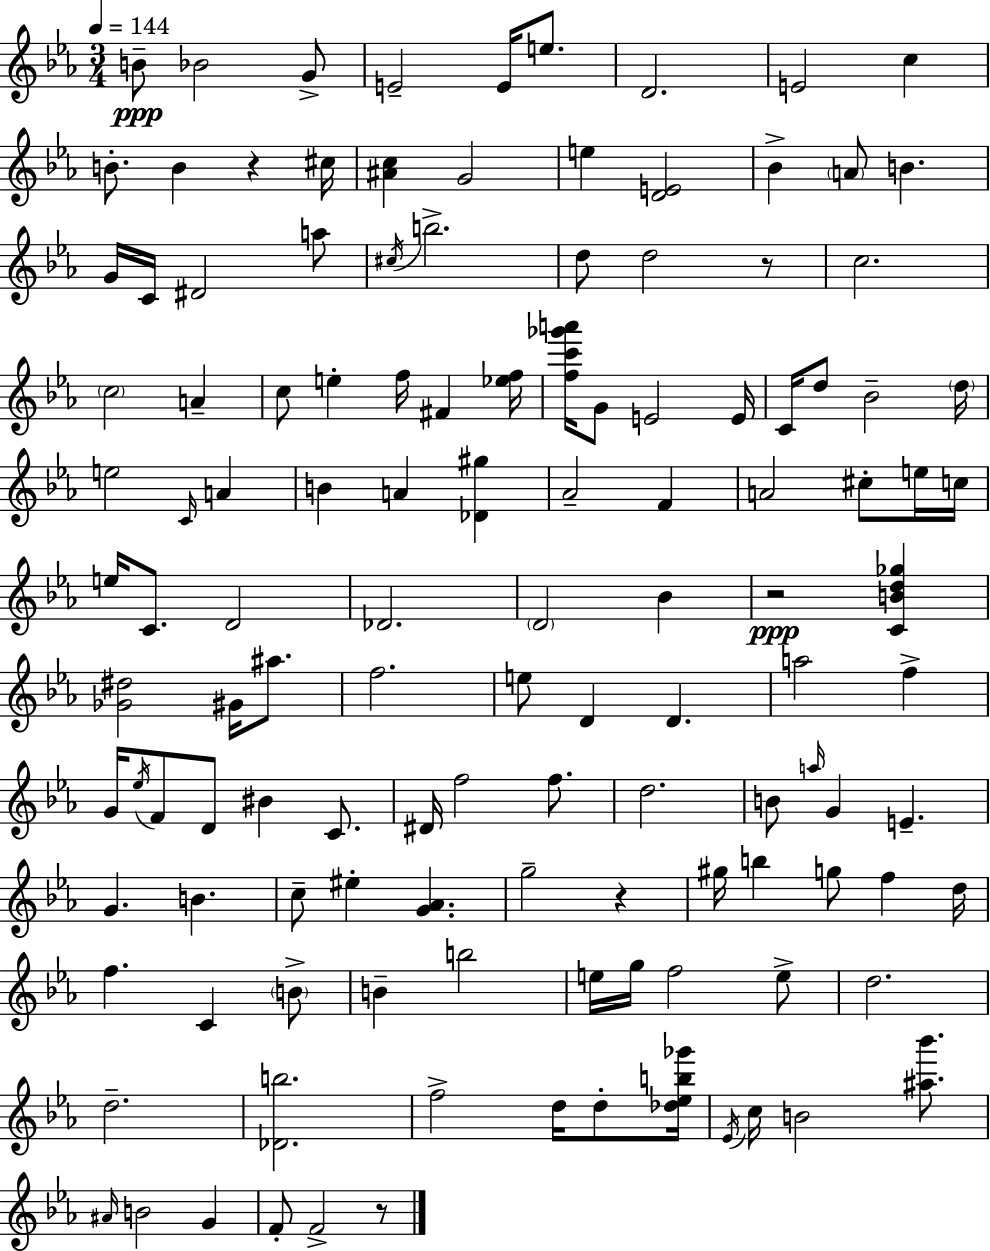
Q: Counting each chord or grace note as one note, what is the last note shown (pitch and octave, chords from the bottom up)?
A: F4